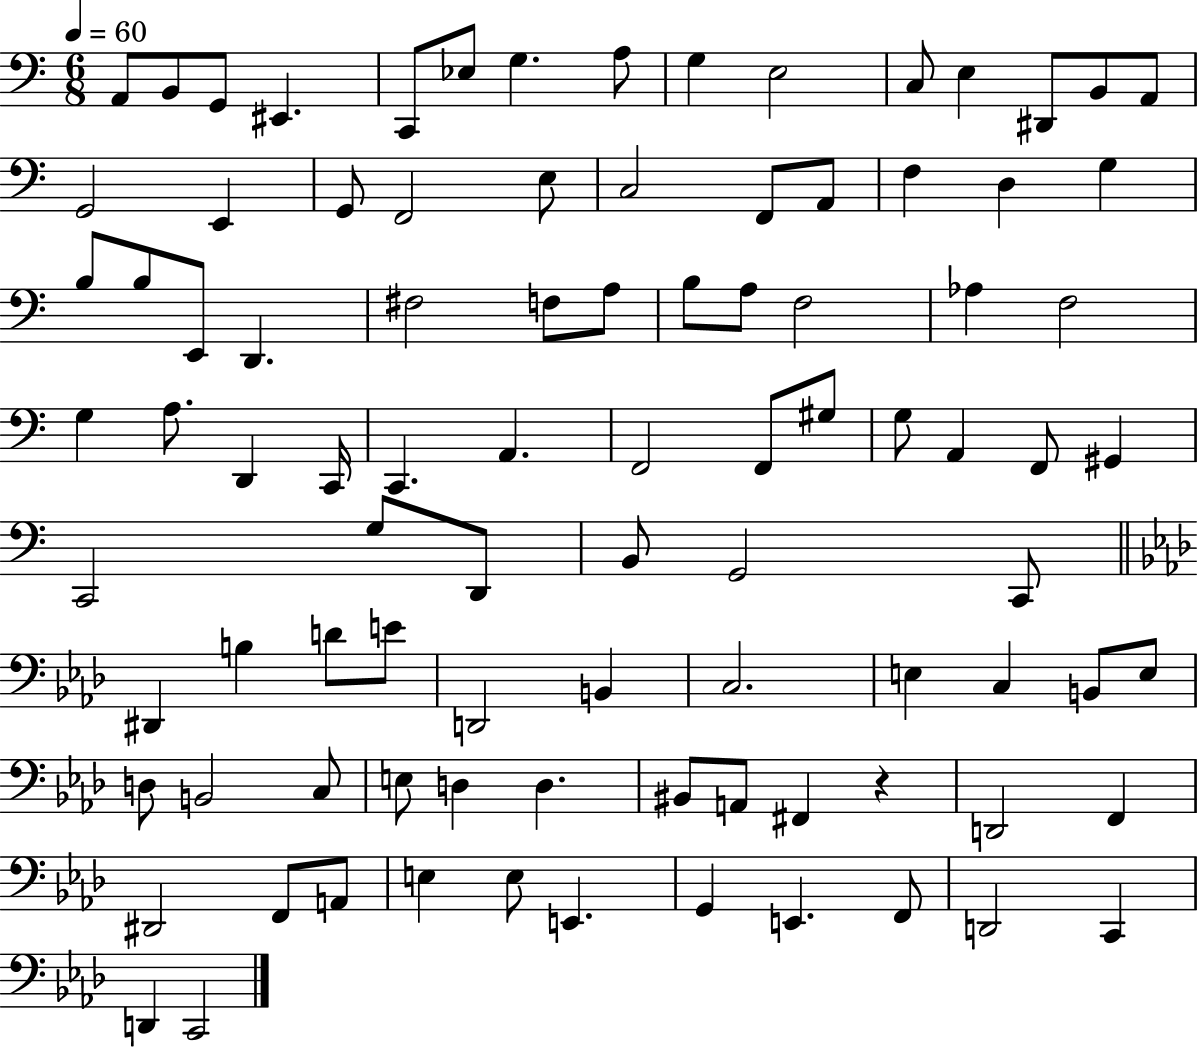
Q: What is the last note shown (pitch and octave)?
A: C2